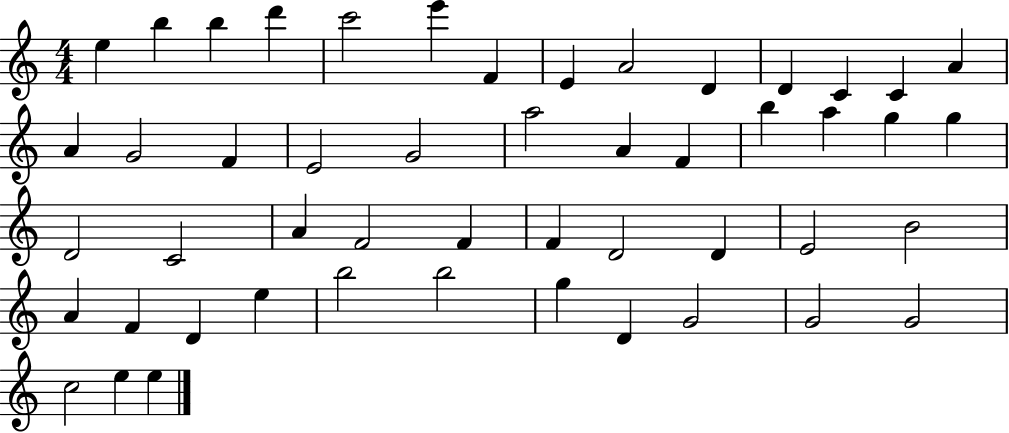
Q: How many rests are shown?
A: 0